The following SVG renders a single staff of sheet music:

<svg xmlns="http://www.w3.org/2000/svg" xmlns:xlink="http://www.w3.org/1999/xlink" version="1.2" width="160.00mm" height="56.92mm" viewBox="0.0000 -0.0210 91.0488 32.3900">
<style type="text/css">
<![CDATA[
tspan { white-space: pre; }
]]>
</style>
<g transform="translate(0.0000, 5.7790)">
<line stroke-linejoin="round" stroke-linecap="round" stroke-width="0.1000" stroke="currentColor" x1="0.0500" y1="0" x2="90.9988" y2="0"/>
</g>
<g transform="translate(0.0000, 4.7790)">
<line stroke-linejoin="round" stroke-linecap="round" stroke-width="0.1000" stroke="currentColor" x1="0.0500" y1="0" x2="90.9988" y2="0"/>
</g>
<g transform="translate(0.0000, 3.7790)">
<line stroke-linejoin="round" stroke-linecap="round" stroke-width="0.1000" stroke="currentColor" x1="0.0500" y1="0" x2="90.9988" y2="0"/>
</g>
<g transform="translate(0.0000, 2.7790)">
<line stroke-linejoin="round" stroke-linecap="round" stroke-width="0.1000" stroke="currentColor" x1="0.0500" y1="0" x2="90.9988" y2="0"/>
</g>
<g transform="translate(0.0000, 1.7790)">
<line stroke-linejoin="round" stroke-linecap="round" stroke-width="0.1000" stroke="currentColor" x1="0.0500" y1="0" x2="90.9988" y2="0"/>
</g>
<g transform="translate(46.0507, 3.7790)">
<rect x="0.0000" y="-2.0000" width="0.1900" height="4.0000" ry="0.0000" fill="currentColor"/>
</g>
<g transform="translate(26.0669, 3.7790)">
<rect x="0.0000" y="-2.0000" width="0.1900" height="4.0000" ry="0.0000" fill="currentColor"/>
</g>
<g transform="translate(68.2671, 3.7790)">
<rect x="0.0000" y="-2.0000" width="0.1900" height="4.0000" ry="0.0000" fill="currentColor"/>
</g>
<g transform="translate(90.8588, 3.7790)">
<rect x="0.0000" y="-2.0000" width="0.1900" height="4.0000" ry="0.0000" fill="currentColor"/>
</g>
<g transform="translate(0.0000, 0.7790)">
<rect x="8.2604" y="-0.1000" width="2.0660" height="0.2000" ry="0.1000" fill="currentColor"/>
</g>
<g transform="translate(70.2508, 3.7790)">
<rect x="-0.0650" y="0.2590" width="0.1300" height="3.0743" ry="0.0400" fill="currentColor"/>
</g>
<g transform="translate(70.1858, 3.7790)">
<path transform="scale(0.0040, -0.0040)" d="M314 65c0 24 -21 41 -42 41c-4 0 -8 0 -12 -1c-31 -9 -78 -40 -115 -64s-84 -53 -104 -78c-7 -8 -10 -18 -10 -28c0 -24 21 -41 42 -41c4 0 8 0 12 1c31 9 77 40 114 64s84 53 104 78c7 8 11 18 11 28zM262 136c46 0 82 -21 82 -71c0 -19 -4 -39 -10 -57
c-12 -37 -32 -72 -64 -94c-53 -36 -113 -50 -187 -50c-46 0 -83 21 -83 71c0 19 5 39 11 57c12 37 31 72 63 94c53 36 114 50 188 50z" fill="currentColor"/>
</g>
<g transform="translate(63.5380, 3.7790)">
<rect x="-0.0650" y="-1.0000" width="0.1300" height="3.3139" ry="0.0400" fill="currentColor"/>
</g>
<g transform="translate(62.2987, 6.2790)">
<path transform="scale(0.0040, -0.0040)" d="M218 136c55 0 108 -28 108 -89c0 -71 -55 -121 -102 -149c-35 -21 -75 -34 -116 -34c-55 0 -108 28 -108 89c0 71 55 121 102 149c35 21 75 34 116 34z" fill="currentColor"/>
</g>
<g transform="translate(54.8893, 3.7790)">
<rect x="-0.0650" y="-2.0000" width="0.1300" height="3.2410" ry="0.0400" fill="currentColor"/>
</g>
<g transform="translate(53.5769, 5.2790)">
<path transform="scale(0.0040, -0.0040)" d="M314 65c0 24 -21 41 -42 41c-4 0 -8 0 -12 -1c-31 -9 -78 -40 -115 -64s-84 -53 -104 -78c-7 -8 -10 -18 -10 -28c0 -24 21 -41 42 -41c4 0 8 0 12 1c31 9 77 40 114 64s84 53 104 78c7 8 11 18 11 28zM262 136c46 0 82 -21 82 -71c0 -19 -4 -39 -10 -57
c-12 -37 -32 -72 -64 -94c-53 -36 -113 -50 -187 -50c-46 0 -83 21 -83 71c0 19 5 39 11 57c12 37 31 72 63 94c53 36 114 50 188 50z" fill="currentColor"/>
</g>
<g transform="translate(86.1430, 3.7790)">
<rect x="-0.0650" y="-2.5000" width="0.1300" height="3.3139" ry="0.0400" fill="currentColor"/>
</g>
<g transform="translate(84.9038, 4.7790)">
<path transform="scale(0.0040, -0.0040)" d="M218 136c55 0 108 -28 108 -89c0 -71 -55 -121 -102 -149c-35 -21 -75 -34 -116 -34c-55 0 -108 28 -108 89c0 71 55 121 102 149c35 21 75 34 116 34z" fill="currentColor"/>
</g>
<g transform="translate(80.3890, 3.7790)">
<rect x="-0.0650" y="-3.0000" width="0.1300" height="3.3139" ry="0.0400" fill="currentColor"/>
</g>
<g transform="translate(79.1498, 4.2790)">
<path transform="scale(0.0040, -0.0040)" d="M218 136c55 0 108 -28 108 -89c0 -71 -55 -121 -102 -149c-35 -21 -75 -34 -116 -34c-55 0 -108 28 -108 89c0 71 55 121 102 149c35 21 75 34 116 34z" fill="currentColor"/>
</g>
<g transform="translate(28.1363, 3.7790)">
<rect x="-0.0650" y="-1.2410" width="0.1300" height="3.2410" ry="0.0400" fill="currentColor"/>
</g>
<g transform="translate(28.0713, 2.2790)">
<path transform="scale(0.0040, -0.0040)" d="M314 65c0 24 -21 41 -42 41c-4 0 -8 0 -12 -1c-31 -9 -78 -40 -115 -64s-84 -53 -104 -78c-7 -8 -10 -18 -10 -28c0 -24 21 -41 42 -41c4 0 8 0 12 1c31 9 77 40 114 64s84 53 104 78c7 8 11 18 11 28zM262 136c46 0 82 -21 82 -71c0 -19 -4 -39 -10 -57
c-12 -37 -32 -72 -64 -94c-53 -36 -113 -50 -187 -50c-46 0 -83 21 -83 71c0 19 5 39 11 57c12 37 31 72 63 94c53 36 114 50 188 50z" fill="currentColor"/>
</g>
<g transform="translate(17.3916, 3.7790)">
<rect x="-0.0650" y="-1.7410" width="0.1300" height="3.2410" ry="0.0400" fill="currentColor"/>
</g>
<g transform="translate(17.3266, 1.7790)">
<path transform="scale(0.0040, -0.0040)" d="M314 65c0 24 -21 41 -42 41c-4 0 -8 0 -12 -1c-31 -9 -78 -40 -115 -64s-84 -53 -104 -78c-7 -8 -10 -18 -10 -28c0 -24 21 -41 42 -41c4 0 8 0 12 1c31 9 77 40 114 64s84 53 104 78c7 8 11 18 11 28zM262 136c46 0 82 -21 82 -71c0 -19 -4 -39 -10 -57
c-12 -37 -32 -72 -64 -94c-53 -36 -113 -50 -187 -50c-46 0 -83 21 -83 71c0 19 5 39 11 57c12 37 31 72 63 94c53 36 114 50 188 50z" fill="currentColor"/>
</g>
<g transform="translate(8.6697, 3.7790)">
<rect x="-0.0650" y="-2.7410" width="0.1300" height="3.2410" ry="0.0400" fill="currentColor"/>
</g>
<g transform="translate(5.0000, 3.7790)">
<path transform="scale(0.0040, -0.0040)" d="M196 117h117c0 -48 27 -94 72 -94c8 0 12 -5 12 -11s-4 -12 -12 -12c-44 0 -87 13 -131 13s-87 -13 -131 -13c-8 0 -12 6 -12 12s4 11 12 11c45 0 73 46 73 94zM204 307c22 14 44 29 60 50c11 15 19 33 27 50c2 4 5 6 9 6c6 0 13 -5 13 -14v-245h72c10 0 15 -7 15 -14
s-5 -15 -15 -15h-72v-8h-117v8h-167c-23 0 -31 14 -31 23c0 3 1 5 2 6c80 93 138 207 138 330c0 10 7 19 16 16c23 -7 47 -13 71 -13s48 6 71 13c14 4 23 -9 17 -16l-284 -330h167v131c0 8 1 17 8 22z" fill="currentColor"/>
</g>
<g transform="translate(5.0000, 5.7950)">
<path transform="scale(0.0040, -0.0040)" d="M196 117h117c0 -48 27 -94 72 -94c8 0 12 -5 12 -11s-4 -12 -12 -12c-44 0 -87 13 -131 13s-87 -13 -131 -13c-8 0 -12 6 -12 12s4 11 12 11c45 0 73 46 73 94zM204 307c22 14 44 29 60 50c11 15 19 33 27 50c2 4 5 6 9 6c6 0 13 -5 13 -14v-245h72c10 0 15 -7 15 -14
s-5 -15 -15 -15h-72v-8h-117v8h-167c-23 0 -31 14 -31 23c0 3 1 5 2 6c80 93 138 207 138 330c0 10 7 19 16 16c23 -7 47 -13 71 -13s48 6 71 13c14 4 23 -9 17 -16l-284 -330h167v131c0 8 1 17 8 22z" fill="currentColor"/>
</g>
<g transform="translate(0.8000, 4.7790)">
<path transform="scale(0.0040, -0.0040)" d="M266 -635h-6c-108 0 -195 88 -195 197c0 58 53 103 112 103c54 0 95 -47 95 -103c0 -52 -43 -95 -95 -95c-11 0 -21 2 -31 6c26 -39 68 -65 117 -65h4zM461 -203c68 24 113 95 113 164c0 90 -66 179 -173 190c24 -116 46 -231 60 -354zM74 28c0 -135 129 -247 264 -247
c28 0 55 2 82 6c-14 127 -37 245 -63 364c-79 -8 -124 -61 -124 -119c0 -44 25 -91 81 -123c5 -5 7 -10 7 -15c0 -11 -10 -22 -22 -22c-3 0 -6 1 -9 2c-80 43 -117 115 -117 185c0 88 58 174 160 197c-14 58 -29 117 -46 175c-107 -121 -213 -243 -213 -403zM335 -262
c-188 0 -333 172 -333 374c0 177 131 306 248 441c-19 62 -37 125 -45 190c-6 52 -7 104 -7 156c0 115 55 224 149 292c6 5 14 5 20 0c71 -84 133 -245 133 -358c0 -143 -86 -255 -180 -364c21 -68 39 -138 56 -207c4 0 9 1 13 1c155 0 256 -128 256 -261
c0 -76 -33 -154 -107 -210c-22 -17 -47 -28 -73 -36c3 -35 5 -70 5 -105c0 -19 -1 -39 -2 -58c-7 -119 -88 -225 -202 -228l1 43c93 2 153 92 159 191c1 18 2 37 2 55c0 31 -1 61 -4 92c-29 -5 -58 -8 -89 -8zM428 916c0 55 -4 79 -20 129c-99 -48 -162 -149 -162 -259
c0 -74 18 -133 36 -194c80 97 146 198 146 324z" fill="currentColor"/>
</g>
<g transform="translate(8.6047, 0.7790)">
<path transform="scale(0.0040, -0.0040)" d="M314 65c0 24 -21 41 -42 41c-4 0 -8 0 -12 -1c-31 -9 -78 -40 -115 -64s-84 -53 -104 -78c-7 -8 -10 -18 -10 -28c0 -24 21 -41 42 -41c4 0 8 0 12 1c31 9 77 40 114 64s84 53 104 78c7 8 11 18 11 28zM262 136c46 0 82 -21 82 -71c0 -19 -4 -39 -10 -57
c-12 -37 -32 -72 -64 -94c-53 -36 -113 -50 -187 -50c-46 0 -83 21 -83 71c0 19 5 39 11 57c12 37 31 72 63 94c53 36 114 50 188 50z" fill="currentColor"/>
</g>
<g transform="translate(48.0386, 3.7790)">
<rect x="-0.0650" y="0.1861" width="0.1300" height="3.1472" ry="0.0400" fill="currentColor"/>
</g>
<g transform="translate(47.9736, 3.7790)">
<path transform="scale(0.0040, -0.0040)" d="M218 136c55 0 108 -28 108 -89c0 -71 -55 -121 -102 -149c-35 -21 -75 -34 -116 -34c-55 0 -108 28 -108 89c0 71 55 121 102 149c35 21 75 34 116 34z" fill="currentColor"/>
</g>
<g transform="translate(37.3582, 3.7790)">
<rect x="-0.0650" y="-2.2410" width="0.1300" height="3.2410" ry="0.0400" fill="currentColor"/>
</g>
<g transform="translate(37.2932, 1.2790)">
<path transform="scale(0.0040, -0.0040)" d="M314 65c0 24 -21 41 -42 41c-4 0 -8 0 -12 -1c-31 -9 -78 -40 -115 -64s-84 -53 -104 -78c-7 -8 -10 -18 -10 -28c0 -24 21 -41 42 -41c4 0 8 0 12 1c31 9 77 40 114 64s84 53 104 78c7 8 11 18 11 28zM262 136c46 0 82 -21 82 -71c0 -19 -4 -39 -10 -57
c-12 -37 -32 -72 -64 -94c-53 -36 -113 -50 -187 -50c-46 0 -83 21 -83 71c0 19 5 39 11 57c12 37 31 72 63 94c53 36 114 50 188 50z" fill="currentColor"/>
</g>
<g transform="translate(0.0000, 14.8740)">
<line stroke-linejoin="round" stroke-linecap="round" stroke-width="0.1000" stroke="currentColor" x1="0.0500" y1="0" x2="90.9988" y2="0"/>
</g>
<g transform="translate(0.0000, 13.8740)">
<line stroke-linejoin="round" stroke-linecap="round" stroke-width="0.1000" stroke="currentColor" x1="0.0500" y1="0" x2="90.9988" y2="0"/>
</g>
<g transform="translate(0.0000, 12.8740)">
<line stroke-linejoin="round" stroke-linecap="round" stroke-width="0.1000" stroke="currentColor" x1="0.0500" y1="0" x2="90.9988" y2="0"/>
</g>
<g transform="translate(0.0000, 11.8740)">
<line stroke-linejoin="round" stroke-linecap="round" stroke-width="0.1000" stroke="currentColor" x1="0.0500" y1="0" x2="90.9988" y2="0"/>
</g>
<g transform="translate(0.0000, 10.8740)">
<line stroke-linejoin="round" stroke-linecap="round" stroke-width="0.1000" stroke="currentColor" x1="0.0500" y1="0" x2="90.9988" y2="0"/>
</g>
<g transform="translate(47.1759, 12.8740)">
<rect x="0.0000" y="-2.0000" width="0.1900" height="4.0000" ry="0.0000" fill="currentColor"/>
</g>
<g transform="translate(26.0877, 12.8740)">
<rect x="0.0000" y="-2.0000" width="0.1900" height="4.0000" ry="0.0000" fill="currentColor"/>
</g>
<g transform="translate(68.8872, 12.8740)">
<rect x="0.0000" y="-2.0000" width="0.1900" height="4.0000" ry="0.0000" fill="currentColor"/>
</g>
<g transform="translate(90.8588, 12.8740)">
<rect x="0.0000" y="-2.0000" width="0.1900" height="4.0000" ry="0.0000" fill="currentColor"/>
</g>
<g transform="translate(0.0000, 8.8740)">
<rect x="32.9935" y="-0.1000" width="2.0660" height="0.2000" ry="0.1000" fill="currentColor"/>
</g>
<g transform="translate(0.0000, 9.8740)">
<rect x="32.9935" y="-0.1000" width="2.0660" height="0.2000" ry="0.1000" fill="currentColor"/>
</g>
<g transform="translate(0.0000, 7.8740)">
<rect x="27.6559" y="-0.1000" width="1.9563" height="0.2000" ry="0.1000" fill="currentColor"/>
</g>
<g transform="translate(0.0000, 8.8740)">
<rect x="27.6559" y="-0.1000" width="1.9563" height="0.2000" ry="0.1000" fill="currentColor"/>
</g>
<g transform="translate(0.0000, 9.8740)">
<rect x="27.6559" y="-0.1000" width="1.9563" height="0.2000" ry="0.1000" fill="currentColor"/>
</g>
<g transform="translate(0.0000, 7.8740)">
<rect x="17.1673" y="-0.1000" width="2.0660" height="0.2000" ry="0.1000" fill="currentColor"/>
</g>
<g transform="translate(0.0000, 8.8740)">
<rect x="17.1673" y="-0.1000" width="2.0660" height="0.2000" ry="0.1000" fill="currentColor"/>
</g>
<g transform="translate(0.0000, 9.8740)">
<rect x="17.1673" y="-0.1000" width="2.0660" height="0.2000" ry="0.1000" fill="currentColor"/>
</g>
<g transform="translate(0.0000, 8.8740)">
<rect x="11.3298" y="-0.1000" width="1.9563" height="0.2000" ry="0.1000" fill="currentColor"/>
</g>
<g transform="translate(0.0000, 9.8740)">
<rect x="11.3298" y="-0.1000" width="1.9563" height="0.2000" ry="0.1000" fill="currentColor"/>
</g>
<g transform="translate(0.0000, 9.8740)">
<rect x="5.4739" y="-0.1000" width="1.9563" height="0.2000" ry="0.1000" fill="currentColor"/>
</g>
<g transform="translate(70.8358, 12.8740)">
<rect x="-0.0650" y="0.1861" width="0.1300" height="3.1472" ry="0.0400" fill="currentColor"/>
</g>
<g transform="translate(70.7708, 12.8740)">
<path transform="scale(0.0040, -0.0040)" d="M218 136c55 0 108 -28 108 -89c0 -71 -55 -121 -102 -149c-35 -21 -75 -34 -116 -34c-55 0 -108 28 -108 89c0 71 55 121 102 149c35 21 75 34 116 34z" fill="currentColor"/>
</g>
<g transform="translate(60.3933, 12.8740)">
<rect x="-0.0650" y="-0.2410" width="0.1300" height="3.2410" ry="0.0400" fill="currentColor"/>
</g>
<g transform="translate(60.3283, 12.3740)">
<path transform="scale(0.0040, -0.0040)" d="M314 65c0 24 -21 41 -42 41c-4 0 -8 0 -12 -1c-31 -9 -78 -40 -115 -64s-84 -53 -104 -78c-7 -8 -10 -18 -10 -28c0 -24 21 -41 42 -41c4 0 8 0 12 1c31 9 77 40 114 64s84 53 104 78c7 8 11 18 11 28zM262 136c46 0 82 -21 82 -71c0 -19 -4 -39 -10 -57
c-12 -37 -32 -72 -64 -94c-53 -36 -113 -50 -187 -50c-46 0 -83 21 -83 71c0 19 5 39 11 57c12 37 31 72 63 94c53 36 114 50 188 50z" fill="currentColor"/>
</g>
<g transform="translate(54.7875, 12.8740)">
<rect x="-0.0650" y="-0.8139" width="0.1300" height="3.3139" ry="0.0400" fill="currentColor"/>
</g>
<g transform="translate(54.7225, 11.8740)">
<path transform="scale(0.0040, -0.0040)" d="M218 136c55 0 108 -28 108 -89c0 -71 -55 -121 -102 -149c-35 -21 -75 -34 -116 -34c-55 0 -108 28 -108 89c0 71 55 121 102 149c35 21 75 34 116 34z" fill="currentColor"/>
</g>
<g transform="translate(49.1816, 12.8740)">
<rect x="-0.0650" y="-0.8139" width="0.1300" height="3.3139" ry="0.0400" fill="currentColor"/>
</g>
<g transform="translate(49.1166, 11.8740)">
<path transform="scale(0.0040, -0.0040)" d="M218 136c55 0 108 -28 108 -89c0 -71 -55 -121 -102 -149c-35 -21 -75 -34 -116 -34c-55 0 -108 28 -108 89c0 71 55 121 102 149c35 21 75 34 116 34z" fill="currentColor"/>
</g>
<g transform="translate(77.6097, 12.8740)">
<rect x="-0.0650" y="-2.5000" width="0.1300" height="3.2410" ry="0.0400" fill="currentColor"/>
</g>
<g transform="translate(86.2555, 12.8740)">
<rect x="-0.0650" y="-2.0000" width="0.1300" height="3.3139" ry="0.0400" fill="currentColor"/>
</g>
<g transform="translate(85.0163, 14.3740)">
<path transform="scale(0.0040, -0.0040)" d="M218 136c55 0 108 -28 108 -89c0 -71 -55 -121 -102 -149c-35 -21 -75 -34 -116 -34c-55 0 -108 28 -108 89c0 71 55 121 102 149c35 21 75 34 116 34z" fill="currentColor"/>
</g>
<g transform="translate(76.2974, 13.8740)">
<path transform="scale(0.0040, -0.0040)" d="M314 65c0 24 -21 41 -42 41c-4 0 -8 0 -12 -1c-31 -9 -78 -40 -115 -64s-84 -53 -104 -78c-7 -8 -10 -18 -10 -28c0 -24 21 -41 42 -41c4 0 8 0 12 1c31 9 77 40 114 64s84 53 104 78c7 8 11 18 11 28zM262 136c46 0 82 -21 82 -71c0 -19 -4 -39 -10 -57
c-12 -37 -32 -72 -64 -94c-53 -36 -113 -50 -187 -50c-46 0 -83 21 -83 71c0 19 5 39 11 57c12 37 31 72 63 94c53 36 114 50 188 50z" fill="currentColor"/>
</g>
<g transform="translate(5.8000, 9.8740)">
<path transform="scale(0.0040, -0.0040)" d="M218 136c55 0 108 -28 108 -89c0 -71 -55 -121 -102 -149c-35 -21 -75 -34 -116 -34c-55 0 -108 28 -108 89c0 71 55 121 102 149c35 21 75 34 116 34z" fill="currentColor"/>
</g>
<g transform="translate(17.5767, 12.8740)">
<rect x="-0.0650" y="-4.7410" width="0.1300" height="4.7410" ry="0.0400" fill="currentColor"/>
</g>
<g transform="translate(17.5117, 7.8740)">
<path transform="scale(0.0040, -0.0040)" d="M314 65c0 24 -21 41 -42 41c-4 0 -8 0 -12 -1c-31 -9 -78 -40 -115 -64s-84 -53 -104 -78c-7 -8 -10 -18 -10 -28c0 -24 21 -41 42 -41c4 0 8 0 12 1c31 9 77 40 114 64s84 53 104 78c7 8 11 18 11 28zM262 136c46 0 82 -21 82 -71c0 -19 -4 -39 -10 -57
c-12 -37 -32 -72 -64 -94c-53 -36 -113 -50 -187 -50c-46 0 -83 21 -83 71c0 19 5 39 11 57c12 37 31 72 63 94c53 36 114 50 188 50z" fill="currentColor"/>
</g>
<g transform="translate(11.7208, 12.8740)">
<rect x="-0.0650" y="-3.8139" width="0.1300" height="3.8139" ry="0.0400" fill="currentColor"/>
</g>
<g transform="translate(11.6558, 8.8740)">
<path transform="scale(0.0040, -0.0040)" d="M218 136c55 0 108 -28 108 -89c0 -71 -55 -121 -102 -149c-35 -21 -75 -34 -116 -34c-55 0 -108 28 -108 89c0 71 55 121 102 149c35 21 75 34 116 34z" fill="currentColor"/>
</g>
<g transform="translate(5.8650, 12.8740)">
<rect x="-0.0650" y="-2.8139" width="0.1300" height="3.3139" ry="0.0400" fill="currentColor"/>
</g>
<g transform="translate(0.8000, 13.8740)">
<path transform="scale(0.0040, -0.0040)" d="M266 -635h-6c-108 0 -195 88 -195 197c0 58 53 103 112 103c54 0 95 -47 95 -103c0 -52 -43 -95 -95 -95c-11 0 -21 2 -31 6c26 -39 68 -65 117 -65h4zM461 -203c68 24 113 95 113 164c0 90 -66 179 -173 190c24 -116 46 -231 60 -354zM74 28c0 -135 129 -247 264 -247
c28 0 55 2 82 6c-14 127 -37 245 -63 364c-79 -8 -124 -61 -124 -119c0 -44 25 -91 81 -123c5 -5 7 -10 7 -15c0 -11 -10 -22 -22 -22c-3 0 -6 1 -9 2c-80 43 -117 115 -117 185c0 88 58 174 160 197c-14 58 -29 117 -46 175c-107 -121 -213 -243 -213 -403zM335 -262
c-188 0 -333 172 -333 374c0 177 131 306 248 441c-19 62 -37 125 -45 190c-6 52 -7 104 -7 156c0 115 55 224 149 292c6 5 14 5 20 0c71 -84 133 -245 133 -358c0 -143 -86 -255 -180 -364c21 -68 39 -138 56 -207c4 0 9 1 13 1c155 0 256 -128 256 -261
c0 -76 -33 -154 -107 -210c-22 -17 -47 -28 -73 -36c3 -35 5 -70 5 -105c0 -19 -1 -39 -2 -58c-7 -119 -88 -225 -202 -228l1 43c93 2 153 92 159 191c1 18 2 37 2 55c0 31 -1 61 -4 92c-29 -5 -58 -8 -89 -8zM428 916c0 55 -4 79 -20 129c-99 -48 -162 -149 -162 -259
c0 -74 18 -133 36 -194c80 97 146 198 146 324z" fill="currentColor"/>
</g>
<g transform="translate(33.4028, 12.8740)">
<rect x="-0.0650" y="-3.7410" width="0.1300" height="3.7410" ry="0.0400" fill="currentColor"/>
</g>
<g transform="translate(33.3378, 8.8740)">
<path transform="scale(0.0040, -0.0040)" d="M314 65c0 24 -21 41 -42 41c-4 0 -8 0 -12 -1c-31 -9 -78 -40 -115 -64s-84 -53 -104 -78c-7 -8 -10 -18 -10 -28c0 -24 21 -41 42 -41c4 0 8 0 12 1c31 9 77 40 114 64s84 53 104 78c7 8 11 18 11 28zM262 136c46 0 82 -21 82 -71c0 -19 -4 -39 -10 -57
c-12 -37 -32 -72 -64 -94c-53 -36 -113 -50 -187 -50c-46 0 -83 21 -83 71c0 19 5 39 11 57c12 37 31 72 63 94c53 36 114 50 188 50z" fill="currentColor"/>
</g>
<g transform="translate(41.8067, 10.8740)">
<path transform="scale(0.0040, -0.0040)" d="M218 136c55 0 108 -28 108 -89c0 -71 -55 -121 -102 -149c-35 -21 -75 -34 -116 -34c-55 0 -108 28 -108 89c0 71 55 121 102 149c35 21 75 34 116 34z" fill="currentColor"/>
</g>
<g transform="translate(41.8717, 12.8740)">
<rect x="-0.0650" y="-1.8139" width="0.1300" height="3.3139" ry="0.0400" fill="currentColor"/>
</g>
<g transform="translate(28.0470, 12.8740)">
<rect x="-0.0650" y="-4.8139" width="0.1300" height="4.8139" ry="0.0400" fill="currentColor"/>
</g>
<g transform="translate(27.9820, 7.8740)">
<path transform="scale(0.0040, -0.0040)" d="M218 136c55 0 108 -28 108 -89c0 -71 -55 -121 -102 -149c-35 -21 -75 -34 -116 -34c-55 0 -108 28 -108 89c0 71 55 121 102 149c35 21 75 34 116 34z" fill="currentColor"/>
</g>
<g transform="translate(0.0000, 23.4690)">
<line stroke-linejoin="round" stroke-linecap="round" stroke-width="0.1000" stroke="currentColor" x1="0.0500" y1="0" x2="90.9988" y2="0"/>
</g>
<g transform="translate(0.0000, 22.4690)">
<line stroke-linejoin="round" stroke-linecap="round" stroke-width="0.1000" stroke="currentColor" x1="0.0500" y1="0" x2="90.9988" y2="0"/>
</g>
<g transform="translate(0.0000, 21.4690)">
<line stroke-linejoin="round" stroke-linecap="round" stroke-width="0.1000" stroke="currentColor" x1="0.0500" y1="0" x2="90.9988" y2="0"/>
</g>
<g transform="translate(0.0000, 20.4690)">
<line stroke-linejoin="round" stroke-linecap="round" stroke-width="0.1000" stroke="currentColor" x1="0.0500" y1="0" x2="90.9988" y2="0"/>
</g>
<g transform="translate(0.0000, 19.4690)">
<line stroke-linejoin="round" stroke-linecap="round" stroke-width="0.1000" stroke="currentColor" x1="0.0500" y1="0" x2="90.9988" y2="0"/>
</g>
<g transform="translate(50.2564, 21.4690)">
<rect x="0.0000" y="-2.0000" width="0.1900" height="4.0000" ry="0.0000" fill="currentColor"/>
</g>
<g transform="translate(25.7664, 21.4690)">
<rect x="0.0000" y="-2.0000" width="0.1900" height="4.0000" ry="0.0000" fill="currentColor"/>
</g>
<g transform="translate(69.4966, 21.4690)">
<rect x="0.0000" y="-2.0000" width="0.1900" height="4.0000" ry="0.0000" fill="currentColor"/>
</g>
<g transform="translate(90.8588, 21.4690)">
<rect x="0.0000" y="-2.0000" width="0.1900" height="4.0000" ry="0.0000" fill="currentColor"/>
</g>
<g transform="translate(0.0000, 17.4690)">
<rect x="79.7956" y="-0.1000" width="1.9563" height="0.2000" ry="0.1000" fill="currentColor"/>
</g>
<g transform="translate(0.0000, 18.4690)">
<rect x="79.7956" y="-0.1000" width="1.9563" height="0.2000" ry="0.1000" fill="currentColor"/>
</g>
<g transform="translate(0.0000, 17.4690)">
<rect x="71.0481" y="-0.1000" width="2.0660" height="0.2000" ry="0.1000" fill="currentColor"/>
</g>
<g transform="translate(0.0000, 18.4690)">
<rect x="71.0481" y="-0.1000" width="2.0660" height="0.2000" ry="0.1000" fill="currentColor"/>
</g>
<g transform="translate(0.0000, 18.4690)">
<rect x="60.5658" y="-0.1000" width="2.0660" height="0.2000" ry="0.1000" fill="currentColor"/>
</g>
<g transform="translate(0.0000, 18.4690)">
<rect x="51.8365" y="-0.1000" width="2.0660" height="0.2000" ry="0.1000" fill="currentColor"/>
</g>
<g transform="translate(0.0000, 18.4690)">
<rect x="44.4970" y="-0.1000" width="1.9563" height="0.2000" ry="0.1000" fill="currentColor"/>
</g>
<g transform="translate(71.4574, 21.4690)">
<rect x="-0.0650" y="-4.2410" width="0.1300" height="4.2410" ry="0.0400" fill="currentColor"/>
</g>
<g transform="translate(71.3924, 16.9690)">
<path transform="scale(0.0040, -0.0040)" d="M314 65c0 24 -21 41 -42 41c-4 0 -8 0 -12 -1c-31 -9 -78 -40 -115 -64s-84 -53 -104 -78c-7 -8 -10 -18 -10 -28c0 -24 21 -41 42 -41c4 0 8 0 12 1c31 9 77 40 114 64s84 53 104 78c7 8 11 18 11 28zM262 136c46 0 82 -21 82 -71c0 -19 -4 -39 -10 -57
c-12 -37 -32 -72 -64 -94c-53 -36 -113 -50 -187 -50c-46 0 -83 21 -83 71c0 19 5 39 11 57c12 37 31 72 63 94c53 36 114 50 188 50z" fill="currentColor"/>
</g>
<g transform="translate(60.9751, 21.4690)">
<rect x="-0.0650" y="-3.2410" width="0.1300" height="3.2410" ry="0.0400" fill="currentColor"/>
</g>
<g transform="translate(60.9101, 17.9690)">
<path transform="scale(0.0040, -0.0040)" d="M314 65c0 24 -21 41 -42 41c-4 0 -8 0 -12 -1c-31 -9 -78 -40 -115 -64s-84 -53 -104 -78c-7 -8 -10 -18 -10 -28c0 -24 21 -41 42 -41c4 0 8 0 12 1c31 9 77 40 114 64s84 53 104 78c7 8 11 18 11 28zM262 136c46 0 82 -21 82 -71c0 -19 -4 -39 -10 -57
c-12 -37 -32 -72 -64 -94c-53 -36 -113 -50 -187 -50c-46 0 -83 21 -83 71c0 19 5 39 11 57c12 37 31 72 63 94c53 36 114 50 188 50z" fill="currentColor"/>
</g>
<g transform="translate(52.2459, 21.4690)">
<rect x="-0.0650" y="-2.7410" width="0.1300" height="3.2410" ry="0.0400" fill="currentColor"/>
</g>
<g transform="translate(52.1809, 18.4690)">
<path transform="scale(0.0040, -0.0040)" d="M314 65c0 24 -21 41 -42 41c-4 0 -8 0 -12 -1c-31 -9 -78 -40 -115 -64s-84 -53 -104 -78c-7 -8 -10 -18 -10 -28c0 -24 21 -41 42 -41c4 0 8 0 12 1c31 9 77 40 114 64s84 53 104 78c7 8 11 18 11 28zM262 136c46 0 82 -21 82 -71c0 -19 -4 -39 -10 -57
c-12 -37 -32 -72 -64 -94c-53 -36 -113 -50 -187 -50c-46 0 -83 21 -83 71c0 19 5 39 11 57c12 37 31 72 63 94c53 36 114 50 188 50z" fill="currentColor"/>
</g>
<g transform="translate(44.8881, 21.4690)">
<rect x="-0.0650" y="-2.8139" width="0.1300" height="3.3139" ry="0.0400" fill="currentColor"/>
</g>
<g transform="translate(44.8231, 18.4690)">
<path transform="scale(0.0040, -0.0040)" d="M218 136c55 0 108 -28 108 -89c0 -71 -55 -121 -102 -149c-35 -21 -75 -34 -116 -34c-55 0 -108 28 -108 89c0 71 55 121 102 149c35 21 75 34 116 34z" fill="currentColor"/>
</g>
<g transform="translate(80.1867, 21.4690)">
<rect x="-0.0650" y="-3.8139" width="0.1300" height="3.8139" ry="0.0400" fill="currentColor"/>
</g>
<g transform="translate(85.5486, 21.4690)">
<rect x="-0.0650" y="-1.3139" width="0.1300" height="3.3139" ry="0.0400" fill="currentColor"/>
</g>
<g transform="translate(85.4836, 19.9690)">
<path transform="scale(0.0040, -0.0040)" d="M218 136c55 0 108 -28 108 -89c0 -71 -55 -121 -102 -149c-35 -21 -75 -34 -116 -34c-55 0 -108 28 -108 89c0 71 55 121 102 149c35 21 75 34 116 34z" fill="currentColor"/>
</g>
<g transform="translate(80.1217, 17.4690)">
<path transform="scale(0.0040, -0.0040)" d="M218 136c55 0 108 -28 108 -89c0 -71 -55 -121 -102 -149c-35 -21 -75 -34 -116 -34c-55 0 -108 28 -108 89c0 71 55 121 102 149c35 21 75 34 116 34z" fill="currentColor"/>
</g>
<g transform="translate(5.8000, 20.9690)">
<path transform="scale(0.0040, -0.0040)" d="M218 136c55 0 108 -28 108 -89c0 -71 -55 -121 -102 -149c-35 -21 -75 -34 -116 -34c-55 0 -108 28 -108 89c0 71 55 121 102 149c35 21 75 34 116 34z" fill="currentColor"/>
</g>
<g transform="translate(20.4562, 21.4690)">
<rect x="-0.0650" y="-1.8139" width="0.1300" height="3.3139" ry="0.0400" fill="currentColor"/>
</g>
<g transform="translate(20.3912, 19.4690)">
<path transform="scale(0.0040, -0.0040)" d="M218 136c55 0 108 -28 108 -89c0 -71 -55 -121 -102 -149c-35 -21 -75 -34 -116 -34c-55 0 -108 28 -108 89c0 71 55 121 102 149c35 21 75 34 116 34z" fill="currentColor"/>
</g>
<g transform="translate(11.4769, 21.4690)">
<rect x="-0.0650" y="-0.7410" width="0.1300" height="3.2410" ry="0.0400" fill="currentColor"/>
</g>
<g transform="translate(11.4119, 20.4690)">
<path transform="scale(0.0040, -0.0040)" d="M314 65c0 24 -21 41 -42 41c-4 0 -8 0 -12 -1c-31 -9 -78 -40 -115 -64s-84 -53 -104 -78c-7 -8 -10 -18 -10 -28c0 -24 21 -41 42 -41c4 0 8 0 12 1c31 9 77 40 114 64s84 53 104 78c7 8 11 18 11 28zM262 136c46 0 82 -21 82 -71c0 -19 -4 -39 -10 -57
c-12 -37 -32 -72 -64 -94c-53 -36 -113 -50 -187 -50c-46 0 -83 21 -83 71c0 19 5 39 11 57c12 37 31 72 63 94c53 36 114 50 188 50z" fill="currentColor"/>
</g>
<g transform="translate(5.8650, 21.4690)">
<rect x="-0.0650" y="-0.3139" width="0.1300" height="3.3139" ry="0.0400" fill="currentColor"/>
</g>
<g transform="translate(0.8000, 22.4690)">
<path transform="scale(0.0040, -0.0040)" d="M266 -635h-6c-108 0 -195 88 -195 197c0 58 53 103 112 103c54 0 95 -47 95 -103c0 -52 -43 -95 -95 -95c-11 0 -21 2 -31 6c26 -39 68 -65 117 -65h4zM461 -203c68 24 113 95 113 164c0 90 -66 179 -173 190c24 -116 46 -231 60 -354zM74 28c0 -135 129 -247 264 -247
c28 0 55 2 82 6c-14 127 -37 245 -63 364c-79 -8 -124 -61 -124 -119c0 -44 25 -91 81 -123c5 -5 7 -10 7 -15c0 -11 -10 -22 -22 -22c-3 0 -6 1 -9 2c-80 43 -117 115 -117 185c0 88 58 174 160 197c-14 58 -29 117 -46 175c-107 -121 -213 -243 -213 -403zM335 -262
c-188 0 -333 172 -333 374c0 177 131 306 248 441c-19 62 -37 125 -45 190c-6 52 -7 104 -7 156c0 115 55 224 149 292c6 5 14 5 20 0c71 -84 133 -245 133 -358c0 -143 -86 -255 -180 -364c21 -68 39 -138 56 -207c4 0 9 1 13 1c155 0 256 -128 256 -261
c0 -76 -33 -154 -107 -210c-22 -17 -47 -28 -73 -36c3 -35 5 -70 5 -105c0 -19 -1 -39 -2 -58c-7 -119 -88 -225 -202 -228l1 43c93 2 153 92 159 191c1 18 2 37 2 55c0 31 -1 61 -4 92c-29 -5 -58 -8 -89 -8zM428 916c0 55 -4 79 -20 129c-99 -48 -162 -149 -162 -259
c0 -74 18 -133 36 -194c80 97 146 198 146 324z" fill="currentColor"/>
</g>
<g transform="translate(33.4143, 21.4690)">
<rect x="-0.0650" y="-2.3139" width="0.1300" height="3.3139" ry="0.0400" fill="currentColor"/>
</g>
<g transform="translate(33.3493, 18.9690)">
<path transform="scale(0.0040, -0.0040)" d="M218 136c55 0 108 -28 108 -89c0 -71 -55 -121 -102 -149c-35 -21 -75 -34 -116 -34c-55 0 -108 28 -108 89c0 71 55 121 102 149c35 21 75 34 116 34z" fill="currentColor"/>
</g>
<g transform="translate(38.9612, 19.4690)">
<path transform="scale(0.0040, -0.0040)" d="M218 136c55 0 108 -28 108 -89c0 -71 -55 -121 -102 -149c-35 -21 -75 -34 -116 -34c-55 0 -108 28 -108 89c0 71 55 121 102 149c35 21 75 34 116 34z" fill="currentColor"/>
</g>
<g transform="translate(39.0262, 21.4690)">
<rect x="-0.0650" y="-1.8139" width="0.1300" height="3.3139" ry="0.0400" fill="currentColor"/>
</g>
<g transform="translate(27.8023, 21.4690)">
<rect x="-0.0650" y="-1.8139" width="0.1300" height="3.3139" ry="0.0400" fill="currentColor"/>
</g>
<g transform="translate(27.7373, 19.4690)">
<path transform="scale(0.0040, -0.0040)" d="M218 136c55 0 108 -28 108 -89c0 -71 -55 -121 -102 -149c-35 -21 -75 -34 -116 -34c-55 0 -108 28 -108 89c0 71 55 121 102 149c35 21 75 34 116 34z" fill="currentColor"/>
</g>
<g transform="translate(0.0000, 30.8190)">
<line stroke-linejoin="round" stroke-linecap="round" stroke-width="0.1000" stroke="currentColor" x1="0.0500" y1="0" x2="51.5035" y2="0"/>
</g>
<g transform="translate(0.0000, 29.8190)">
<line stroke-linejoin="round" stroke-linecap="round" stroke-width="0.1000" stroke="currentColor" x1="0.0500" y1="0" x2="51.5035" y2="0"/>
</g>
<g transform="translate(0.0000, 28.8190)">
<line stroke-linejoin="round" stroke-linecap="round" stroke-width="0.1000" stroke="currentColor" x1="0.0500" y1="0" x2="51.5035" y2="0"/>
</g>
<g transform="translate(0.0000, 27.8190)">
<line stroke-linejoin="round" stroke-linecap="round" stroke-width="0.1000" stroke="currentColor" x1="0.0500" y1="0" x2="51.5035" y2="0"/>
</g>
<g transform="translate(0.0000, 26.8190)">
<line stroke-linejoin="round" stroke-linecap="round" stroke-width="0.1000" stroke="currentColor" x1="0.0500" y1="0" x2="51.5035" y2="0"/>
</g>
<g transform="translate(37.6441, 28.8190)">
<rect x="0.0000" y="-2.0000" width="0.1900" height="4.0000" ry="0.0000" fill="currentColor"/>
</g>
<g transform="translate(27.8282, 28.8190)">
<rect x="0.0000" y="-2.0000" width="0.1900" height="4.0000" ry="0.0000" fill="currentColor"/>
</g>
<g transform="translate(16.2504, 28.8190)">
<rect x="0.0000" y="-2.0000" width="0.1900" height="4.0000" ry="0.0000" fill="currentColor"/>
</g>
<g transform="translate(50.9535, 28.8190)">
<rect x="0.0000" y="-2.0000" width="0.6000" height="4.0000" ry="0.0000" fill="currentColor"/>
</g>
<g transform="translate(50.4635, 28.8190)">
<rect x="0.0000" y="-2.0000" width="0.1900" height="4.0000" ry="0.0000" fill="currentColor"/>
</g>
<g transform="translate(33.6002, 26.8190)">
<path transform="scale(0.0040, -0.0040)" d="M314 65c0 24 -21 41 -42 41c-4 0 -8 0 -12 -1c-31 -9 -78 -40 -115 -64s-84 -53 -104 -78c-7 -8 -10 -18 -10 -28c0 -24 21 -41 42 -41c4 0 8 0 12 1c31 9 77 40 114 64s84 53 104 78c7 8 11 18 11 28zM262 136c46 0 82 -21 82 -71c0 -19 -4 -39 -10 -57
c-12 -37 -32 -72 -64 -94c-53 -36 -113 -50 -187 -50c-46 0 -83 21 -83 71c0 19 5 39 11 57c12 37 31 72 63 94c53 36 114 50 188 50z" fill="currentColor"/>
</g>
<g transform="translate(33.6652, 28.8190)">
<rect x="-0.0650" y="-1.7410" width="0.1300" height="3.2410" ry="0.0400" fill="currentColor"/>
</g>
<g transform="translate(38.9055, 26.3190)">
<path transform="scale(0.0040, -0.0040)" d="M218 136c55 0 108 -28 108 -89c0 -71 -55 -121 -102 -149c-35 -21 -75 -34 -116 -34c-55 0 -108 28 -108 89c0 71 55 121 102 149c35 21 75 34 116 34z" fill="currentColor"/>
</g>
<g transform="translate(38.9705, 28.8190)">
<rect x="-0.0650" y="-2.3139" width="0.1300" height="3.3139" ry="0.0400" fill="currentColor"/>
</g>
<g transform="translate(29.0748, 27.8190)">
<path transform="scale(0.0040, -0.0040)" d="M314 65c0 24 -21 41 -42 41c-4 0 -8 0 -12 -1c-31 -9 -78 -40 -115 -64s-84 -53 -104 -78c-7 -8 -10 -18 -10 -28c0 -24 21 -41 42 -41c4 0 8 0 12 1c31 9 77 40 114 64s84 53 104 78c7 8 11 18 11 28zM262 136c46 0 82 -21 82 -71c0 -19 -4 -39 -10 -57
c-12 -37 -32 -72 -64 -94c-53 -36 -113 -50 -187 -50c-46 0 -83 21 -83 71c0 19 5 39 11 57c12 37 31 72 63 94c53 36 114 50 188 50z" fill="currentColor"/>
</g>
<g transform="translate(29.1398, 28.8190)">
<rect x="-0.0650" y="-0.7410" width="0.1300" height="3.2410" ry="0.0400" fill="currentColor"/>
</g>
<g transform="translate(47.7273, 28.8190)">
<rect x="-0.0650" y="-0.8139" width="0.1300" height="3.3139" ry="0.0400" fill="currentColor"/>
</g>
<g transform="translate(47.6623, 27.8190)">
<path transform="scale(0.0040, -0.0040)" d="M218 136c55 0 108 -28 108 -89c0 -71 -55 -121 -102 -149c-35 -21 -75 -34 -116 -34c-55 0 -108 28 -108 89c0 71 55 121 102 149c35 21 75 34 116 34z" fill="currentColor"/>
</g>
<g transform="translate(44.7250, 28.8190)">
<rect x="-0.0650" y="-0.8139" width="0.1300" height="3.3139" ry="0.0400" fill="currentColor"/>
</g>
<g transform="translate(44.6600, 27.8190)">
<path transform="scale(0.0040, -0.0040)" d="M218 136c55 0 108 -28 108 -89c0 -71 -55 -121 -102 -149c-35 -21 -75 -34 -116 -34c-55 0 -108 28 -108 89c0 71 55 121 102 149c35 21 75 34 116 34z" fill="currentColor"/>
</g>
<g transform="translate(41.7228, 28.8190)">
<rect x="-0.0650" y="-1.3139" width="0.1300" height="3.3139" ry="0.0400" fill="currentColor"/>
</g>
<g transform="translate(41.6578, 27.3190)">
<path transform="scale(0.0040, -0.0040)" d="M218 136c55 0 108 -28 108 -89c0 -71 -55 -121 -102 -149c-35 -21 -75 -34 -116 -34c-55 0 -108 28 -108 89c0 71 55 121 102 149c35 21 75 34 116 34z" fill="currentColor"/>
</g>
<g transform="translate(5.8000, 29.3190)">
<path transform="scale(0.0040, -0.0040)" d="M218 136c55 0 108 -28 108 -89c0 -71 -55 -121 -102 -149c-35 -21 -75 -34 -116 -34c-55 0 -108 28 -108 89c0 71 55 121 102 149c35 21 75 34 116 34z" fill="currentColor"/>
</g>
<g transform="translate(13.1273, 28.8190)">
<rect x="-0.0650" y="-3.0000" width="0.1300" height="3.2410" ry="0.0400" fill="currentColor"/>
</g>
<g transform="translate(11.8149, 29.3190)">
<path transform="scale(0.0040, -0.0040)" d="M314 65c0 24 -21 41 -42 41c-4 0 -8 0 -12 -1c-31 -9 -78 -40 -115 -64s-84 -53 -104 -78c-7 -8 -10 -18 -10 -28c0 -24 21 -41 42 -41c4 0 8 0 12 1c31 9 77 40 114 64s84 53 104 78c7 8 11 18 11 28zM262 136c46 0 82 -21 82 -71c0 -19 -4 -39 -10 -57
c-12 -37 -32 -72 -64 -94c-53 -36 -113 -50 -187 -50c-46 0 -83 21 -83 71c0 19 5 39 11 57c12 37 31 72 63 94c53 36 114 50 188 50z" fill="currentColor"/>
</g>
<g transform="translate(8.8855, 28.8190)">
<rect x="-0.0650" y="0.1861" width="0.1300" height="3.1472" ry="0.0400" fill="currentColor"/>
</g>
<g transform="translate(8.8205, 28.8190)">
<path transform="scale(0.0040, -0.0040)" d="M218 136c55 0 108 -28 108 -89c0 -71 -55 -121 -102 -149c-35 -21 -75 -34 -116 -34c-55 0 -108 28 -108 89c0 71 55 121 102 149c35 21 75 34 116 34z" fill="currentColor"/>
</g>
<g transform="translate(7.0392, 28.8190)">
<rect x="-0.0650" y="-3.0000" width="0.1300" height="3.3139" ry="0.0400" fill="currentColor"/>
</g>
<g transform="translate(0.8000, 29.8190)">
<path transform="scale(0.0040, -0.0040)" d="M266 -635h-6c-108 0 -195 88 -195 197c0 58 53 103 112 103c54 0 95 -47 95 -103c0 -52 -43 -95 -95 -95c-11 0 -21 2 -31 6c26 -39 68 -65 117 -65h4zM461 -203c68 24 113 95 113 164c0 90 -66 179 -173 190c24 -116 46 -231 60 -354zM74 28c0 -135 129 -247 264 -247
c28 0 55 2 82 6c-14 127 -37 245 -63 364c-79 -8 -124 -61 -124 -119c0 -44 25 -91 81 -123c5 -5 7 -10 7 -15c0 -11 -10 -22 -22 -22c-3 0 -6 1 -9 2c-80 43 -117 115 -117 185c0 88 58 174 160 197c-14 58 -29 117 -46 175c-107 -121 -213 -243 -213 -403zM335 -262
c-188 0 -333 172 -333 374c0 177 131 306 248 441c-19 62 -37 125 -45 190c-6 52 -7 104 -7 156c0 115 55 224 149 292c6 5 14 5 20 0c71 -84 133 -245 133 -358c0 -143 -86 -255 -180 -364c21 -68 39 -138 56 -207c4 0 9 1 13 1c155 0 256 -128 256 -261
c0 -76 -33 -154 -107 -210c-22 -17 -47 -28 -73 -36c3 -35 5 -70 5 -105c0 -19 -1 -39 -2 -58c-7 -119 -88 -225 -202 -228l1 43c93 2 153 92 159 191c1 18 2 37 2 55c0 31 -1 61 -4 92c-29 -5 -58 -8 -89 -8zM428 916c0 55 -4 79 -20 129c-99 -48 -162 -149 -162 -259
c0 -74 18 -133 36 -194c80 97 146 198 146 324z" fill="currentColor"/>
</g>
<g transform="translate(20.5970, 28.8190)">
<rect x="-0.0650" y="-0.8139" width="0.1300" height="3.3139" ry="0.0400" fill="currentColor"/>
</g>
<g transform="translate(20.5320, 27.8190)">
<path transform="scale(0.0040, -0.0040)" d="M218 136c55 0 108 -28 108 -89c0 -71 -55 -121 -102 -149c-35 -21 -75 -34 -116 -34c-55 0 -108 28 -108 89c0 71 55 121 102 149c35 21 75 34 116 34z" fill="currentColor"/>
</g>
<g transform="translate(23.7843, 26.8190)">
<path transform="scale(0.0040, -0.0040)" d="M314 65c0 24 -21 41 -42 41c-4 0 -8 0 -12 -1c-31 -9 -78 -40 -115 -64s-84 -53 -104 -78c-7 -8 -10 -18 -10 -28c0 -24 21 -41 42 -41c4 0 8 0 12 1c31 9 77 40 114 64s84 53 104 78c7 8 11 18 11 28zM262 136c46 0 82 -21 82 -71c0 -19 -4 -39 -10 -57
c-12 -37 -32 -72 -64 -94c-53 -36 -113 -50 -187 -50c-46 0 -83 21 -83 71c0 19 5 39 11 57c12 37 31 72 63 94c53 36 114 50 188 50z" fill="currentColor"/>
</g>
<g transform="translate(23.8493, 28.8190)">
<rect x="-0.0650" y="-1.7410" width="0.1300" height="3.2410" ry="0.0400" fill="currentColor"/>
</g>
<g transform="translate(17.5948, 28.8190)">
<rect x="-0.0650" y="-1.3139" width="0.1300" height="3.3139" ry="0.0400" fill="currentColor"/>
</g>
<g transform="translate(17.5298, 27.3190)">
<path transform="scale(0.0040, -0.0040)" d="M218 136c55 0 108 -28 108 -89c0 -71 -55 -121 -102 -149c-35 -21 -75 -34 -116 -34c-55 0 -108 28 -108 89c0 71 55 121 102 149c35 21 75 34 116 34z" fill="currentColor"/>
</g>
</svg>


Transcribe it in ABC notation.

X:1
T:
M:4/4
L:1/8
K:C
a4 f4 | e4 g4 | B2 F4 D2 | B4 A2 G2 |
a2 c'2 e'4 | e'2 c'4 f2 | d2 d2 c4 | B2 G4 F2 |
c2 d4 f2 | f2 g2 f2 a2 | a4 b4 | d'4 c'2 e2 |
A2 B2 A4 | e2 d2 f4 | d4 f4 | g2 e2 d2 d2 |]